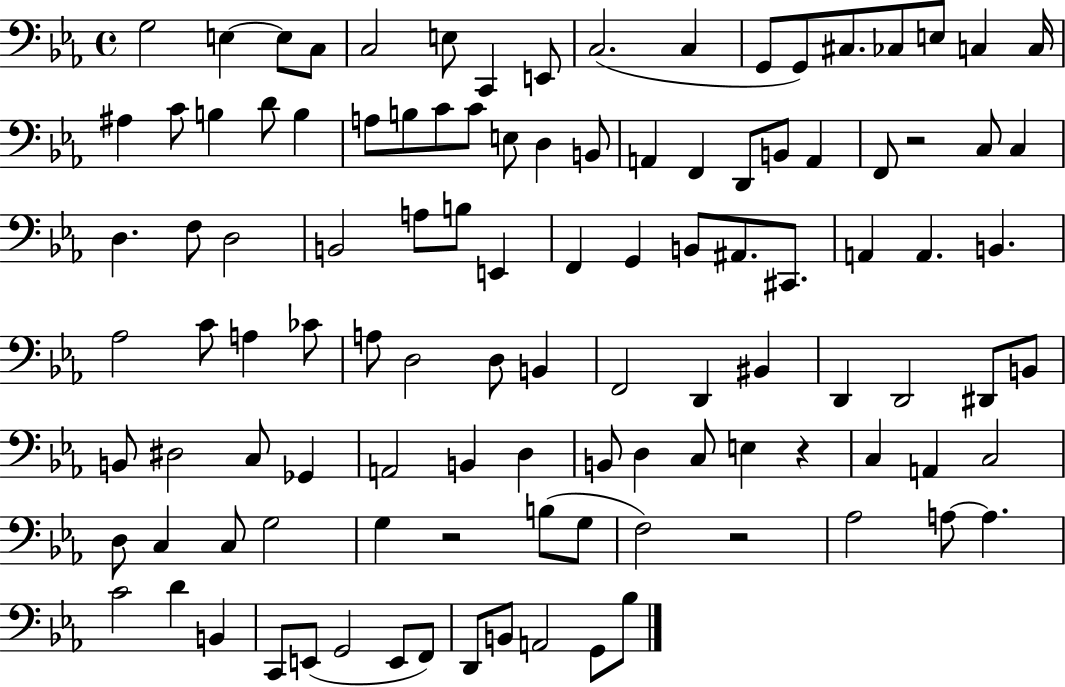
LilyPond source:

{
  \clef bass
  \time 4/4
  \defaultTimeSignature
  \key ees \major
  g2 e4~ e8 c8 | c2 e8 c,4 e,8 | c2.( c4 | g,8 g,8) cis8. ces8 e8 c4 c16 | \break ais4 c'8 b4 d'8 b4 | a8 b8 c'8 c'8 e8 d4 b,8 | a,4 f,4 d,8 b,8 a,4 | f,8 r2 c8 c4 | \break d4. f8 d2 | b,2 a8 b8 e,4 | f,4 g,4 b,8 ais,8. cis,8. | a,4 a,4. b,4. | \break aes2 c'8 a4 ces'8 | a8 d2 d8 b,4 | f,2 d,4 bis,4 | d,4 d,2 dis,8 b,8 | \break b,8 dis2 c8 ges,4 | a,2 b,4 d4 | b,8 d4 c8 e4 r4 | c4 a,4 c2 | \break d8 c4 c8 g2 | g4 r2 b8( g8 | f2) r2 | aes2 a8~ a4. | \break c'2 d'4 b,4 | c,8 e,8( g,2 e,8 f,8) | d,8 b,8 a,2 g,8 bes8 | \bar "|."
}